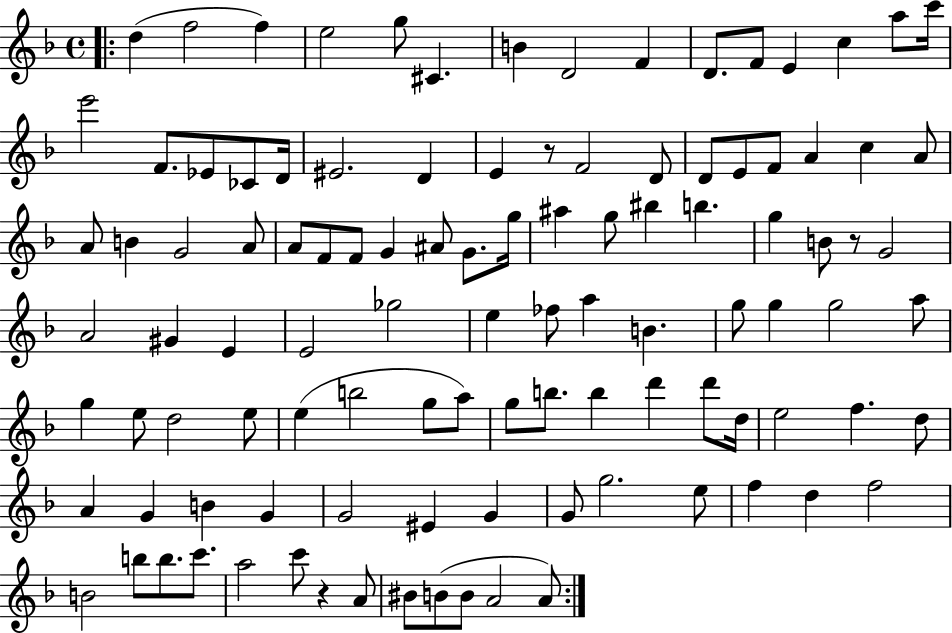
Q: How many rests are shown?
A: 3